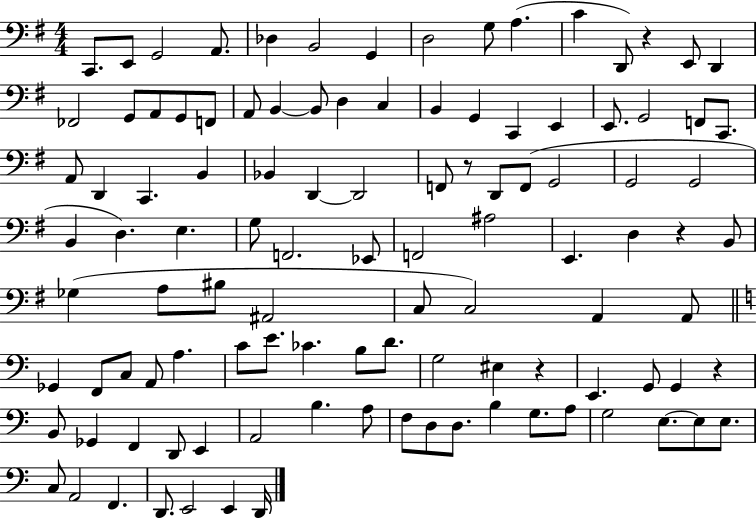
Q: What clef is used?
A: bass